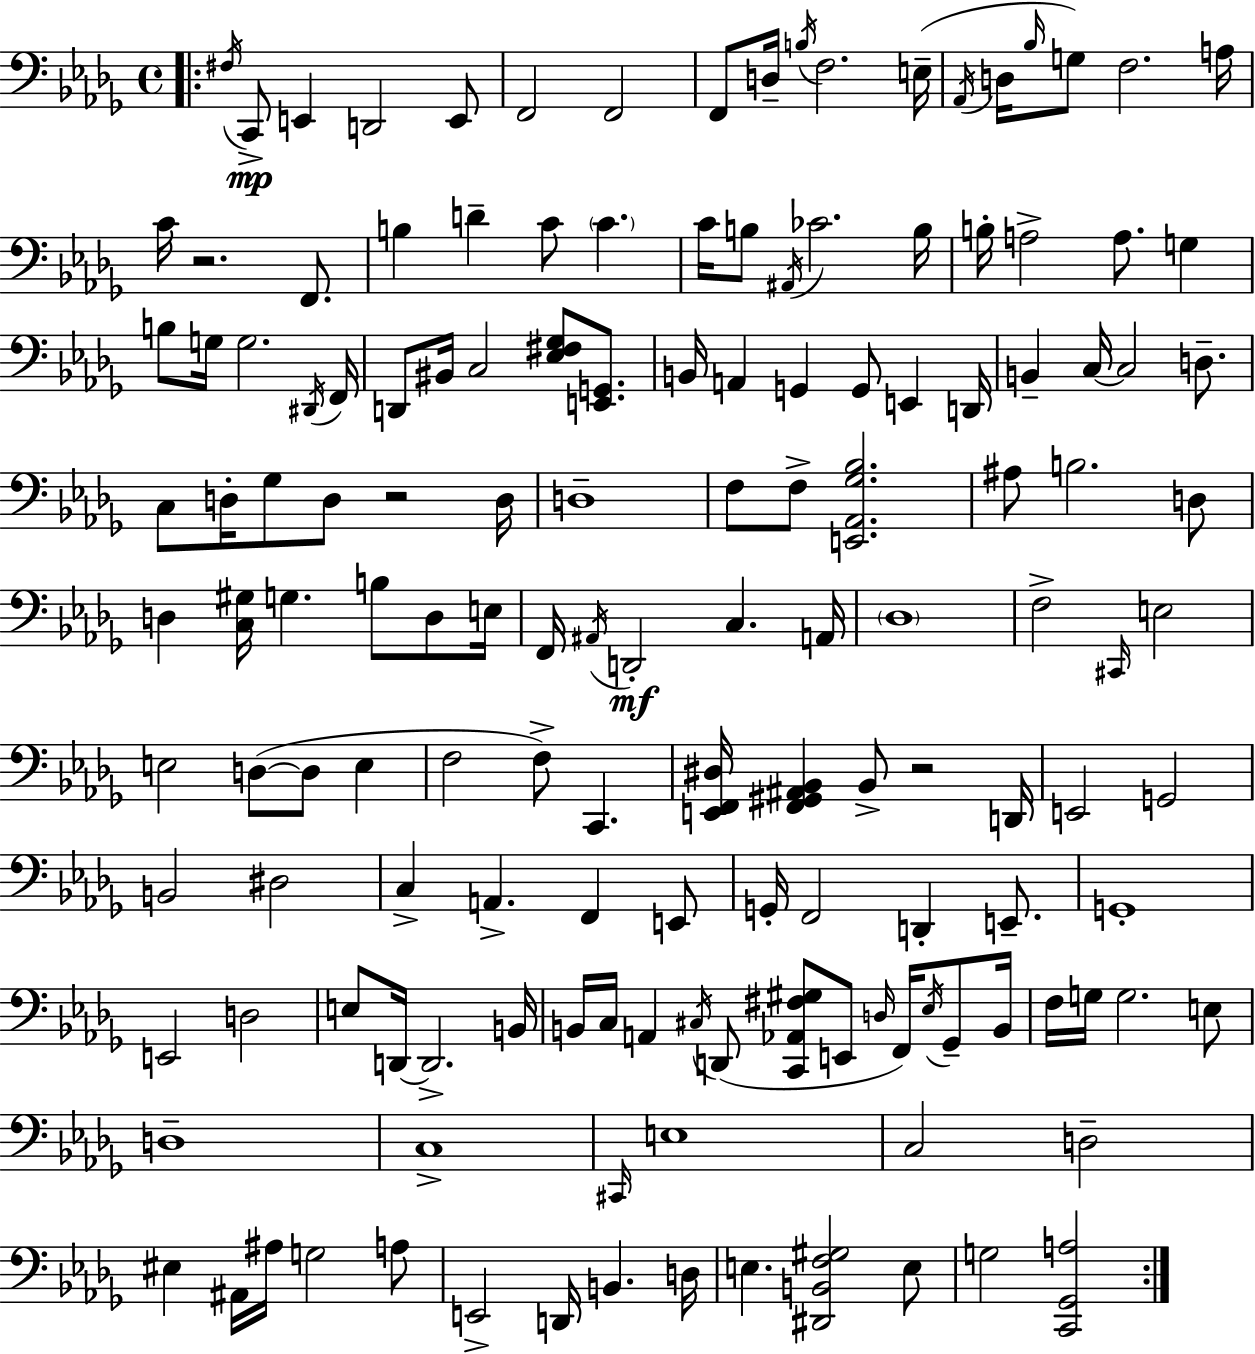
{F#3/s} C2/e E2/q D2/h E2/e F2/h F2/h F2/e D3/s {B3/s} F3/h. E3/s {Ab2/s} D3/s {Bb3/s} G3/e F3/h. A3/s C4/s R/h. F2/e. B3/q D4/q C4/e C4/q. C4/s B3/e {A#2/s} Cb4/h. B3/s B3/s A3/h A3/e. G3/q B3/e G3/s G3/h. {D#2/s} F2/s D2/e B#2/s C3/h [Eb3,F#3,Gb3]/e [E2,G2]/e. B2/s A2/q G2/q G2/e E2/q D2/s B2/q C3/s C3/h D3/e. C3/e D3/s Gb3/e D3/e R/h D3/s D3/w F3/e F3/e [E2,Ab2,Gb3,Bb3]/h. A#3/e B3/h. D3/e D3/q [C3,G#3]/s G3/q. B3/e D3/e E3/s F2/s {A#2/s} D2/h C3/q. A2/s Db3/w F3/h {C#2/s} E3/h E3/h D3/e D3/e E3/q F3/h F3/e C2/q. [E2,F2,D#3]/s [F2,G#2,A#2,Bb2]/q Bb2/e R/h D2/s E2/h G2/h B2/h D#3/h C3/q A2/q. F2/q E2/e G2/s F2/h D2/q E2/e. G2/w E2/h D3/h E3/e D2/s D2/h. B2/s B2/s C3/s A2/q {C#3/s} D2/e [C2,Ab2,F#3,G#3]/e E2/e {D3/s} F2/s {Eb3/s} Gb2/e B2/s F3/s G3/s G3/h. E3/e D3/w C3/w {C#2/s} E3/w C3/h D3/h E#3/q A#2/s A#3/s G3/h A3/e E2/h D2/s B2/q. D3/s E3/q. [D#2,B2,F3,G#3]/h E3/e G3/h [C2,Gb2,A3]/h